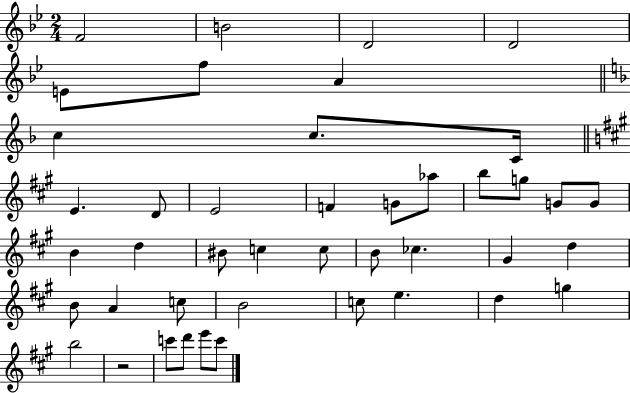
F4/h B4/h D4/h D4/h E4/e F5/e A4/q C5/q C5/e. C4/s E4/q. D4/e E4/h F4/q G4/e Ab5/e B5/e G5/e G4/e G4/e B4/q D5/q B#4/e C5/q C5/e B4/e Cb5/q. G#4/q D5/q B4/e A4/q C5/e B4/h C5/e E5/q. D5/q G5/q B5/h R/h C6/e D6/e E6/e C6/e